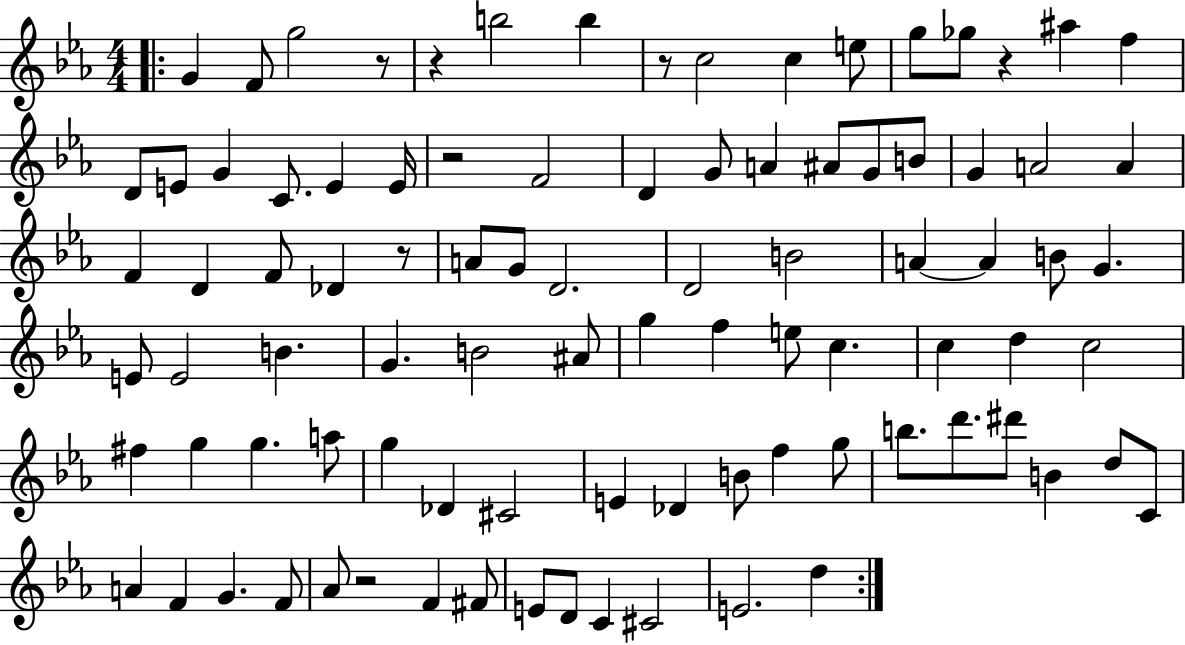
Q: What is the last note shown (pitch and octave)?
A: D5